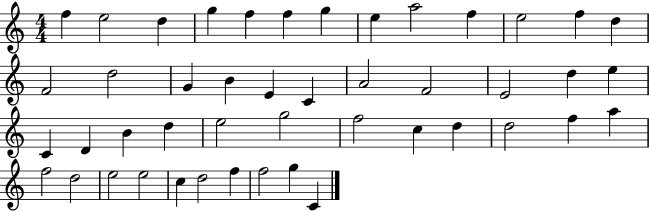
F5/q E5/h D5/q G5/q F5/q F5/q G5/q E5/q A5/h F5/q E5/h F5/q D5/q F4/h D5/h G4/q B4/q E4/q C4/q A4/h F4/h E4/h D5/q E5/q C4/q D4/q B4/q D5/q E5/h G5/h F5/h C5/q D5/q D5/h F5/q A5/q F5/h D5/h E5/h E5/h C5/q D5/h F5/q F5/h G5/q C4/q